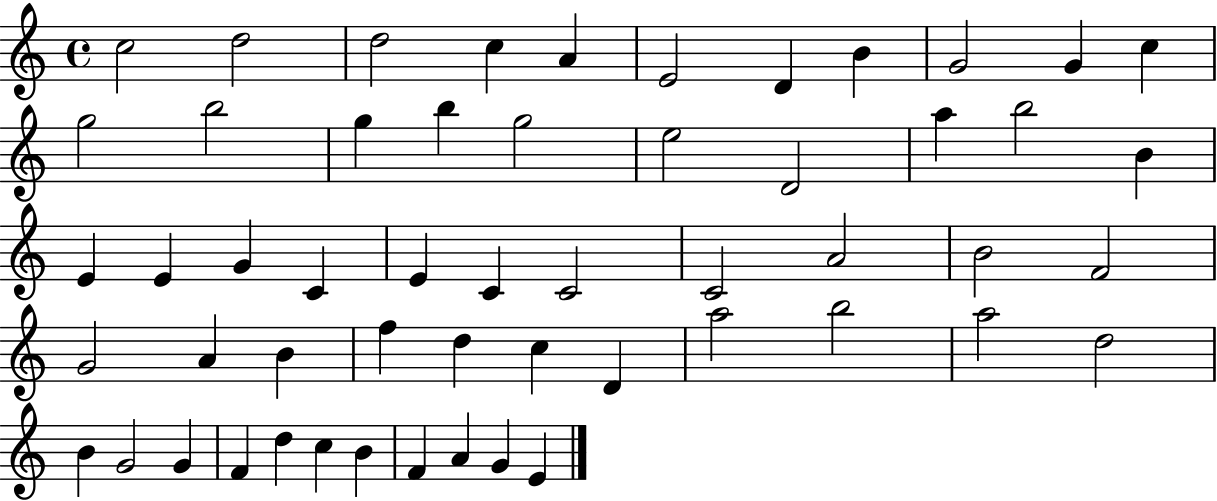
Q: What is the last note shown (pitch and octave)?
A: E4